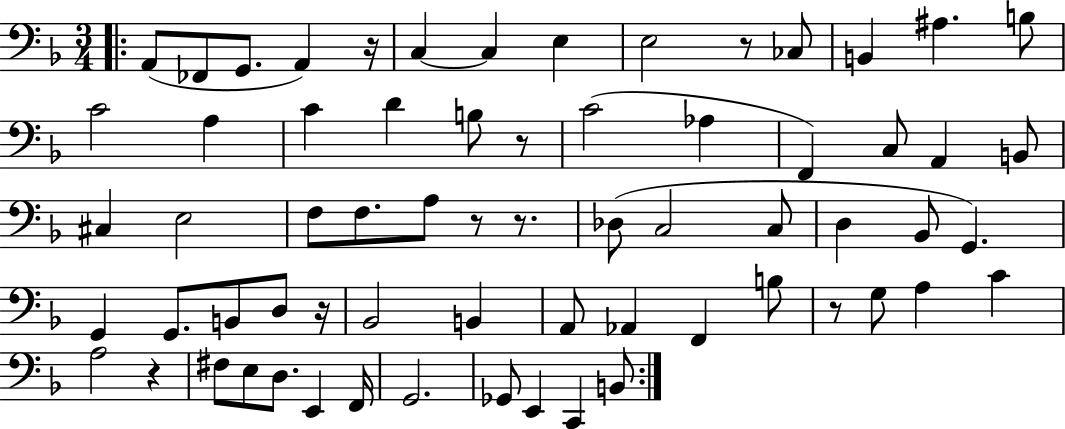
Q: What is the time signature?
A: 3/4